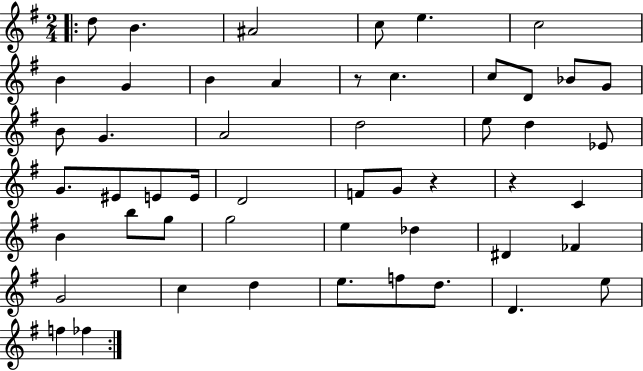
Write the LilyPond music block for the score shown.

{
  \clef treble
  \numericTimeSignature
  \time 2/4
  \key g \major
  \repeat volta 2 { \bar ".|:" d''8 b'4. | ais'2 | c''8 e''4. | c''2 | \break b'4 g'4 | b'4 a'4 | r8 c''4. | c''8 d'8 bes'8 g'8 | \break b'8 g'4. | a'2 | d''2 | e''8 d''4 ees'8 | \break g'8. eis'8 e'8 e'16 | d'2 | f'8 g'8 r4 | r4 c'4 | \break b'4 b''8 g''8 | g''2 | e''4 des''4 | dis'4 fes'4 | \break g'2 | c''4 d''4 | e''8. f''8 d''8. | d'4. e''8 | \break f''4 fes''4 | }
}